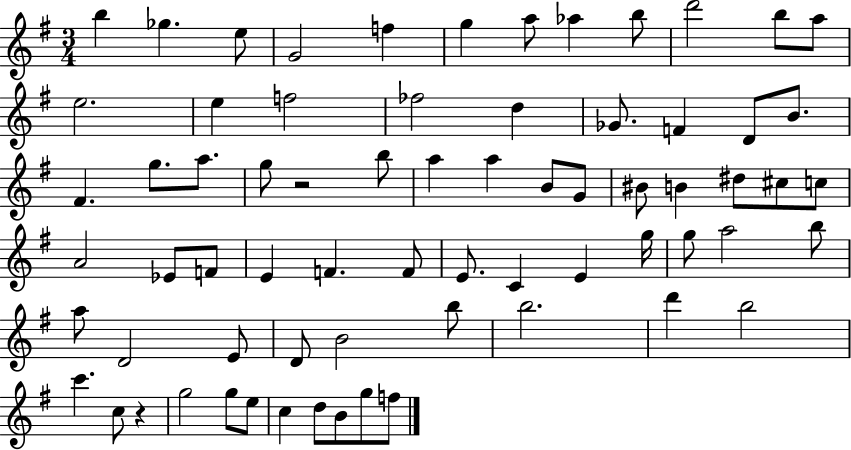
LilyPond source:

{
  \clef treble
  \numericTimeSignature
  \time 3/4
  \key g \major
  b''4 ges''4. e''8 | g'2 f''4 | g''4 a''8 aes''4 b''8 | d'''2 b''8 a''8 | \break e''2. | e''4 f''2 | fes''2 d''4 | ges'8. f'4 d'8 b'8. | \break fis'4. g''8. a''8. | g''8 r2 b''8 | a''4 a''4 b'8 g'8 | bis'8 b'4 dis''8 cis''8 c''8 | \break a'2 ees'8 f'8 | e'4 f'4. f'8 | e'8. c'4 e'4 g''16 | g''8 a''2 b''8 | \break a''8 d'2 e'8 | d'8 b'2 b''8 | b''2. | d'''4 b''2 | \break c'''4. c''8 r4 | g''2 g''8 e''8 | c''4 d''8 b'8 g''8 f''8 | \bar "|."
}